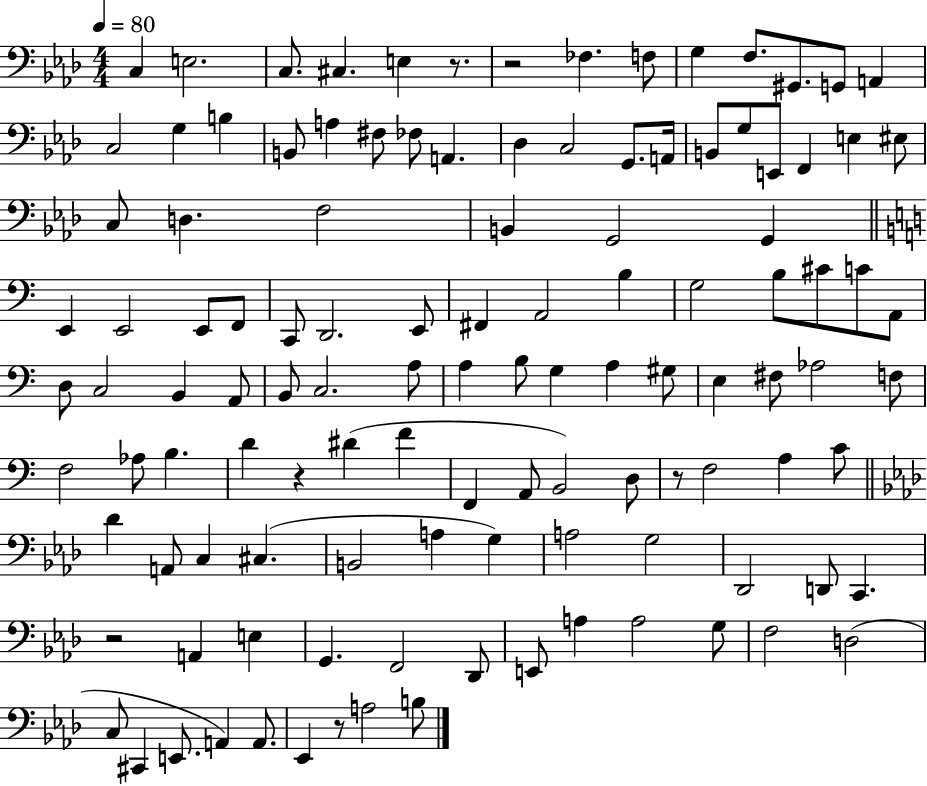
C3/q E3/h. C3/e. C#3/q. E3/q R/e. R/h Fb3/q. F3/e G3/q F3/e. G#2/e. G2/e A2/q C3/h G3/q B3/q B2/e A3/q F#3/e Fb3/e A2/q. Db3/q C3/h G2/e. A2/s B2/e G3/e E2/e F2/q E3/q E#3/e C3/e D3/q. F3/h B2/q G2/h G2/q E2/q E2/h E2/e F2/e C2/e D2/h. E2/e F#2/q A2/h B3/q G3/h B3/e C#4/e C4/e A2/e D3/e C3/h B2/q A2/e B2/e C3/h. A3/e A3/q B3/e G3/q A3/q G#3/e E3/q F#3/e Ab3/h F3/e F3/h Ab3/e B3/q. D4/q R/q D#4/q F4/q F2/q A2/e B2/h D3/e R/e F3/h A3/q C4/e Db4/q A2/e C3/q C#3/q. B2/h A3/q G3/q A3/h G3/h Db2/h D2/e C2/q. R/h A2/q E3/q G2/q. F2/h Db2/e E2/e A3/q A3/h G3/e F3/h D3/h C3/e C#2/q E2/e. A2/q A2/e. Eb2/q R/e A3/h B3/e